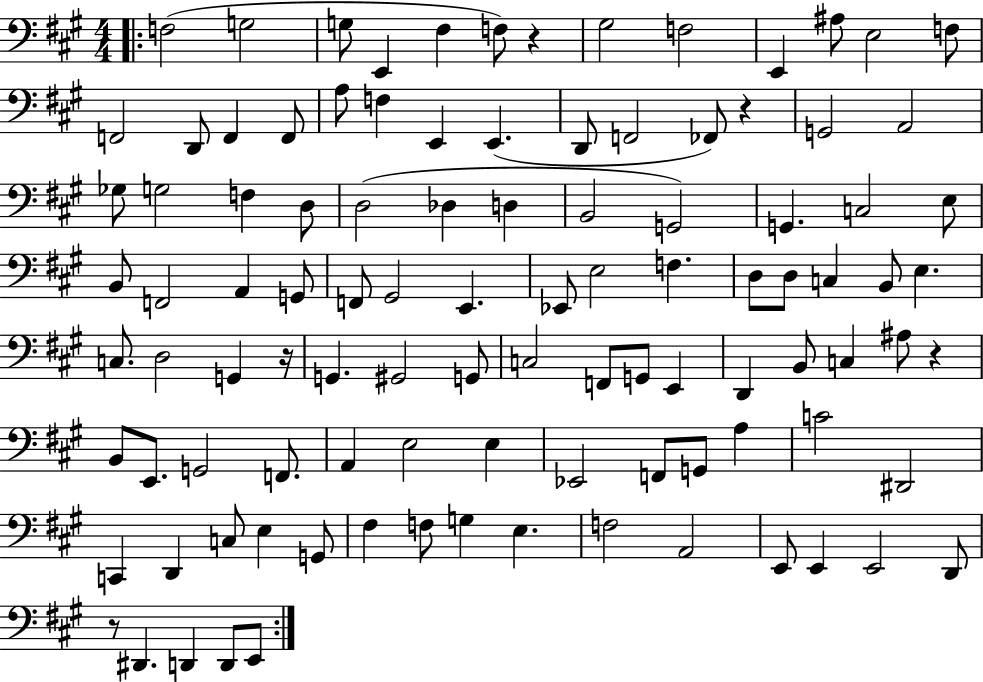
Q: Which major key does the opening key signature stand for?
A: A major